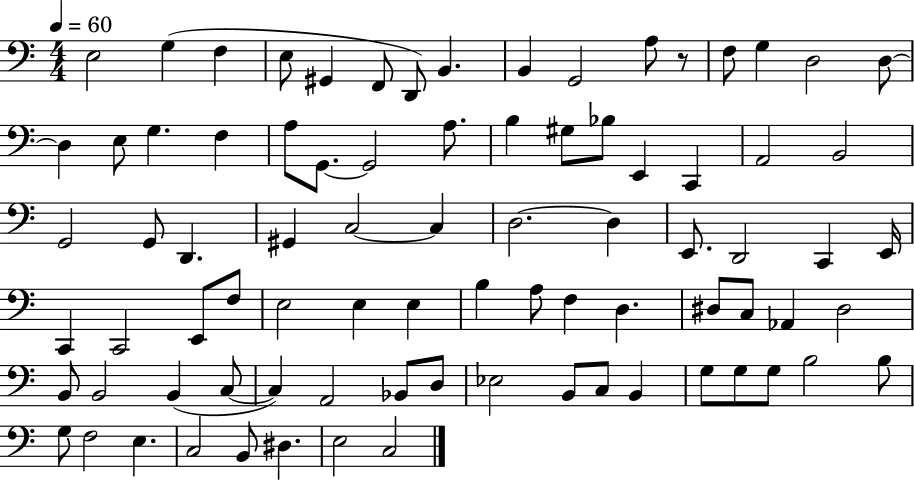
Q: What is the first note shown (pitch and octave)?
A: E3